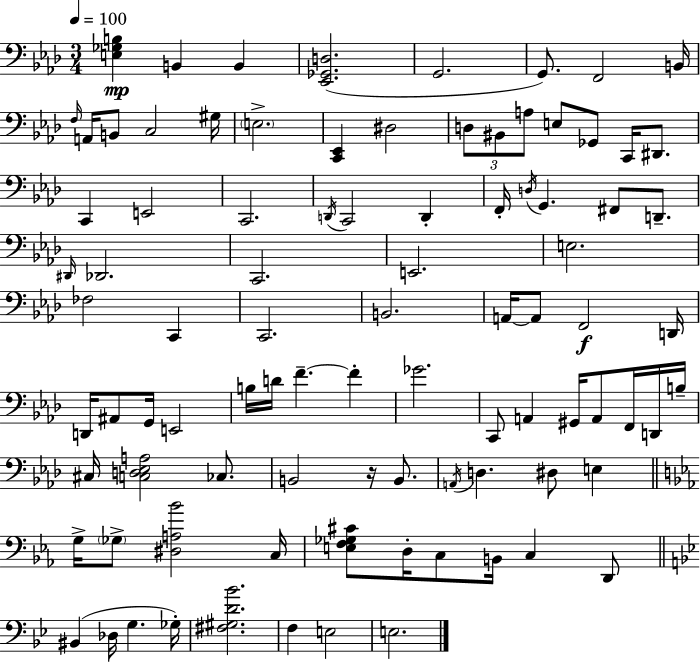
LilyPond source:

{
  \clef bass
  \numericTimeSignature
  \time 3/4
  \key f \minor
  \tempo 4 = 100
  <e ges b>4\mp b,4 b,4 | <ees, ges, d>2.( | g,2. | g,8.) f,2 b,16 | \break \grace { f16 } a,16 b,8 c2 gis16 | \parenthesize e2.-> | <c, ees,>4 dis2 | \tuplet 3/2 { d8 bis,8 a8 } e8 ges,8 c,16 dis,8. | \break c,4 e,2 | c,2. | \acciaccatura { d,16 } c,2 d,4-. | f,16-. \acciaccatura { d16 } g,4. fis,8 d,8.-- | \break \grace { dis,16 } des,2. | c,2. | e,2. | e2. | \break fes2 c,4 | c,2. | b,2. | a,16~ a,8 f,2\f d,16 | \break d,16 ais,8 g,16 e,2 | b16 d'16 f'4.--~ f'4-. | ges'2. | c,8 a,4 gis,16 a,8 f,16 d,16 b16-- | \break cis16 <c d ees a>2 ces8. | b,2 r16 b,8. | \acciaccatura { a,16 } d4. dis8 e4 | \bar "||" \break \key c \minor g16-> \parenthesize ges8-> <dis a bes'>2 c16 | <e f ges cis'>8 d16-. c8 b,16 c4 d,8 | \bar "||" \break \key bes \major bis,4( des16 g4. ges16-.) | <fis gis d' bes'>2. | f4 e2 | e2. | \break \bar "|."
}